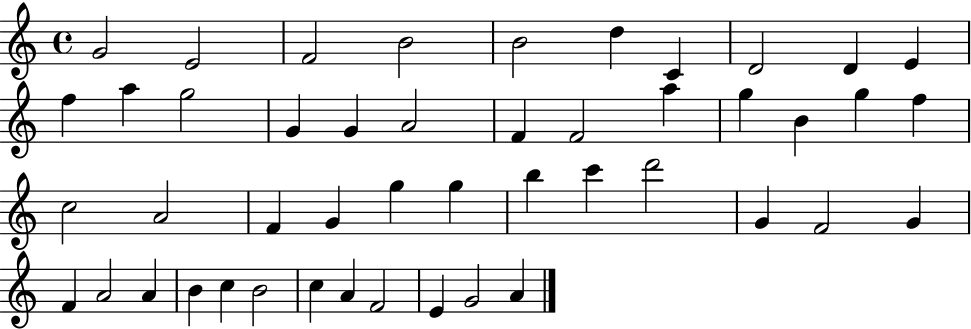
G4/h E4/h F4/h B4/h B4/h D5/q C4/q D4/h D4/q E4/q F5/q A5/q G5/h G4/q G4/q A4/h F4/q F4/h A5/q G5/q B4/q G5/q F5/q C5/h A4/h F4/q G4/q G5/q G5/q B5/q C6/q D6/h G4/q F4/h G4/q F4/q A4/h A4/q B4/q C5/q B4/h C5/q A4/q F4/h E4/q G4/h A4/q